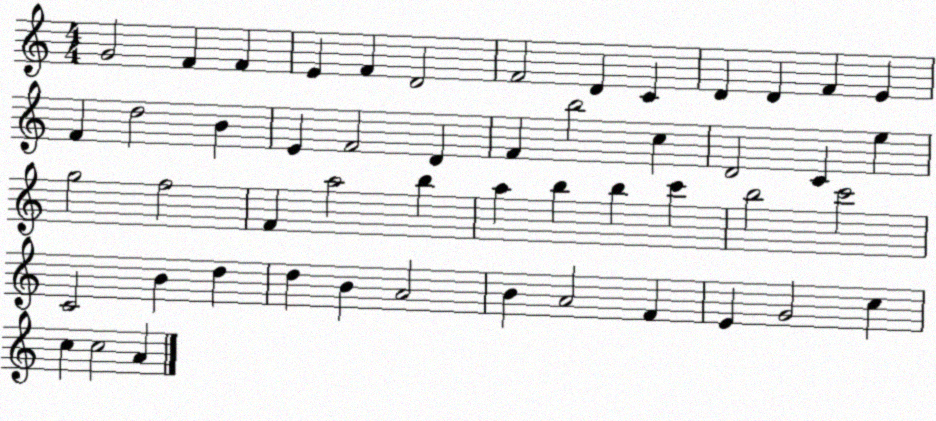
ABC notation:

X:1
T:
M:4/4
L:1/8
K:C
G4 F2 F2 | E2 F2 D4 | F4 D2 C2 | D2 D2 F2 E2 |
F2 d4 B2 | E2 F4 D2 | F2 b4 c2 | D4 C2 e2 |
g4 f4 | F2 a4 b2 | a2 b2 b2 c'2 | b4 c'4 |
C4 B2 d2 | d2 B2 A4 | B2 A4 F2 | E2 G4 c2 |
c2 c4 A2 |]